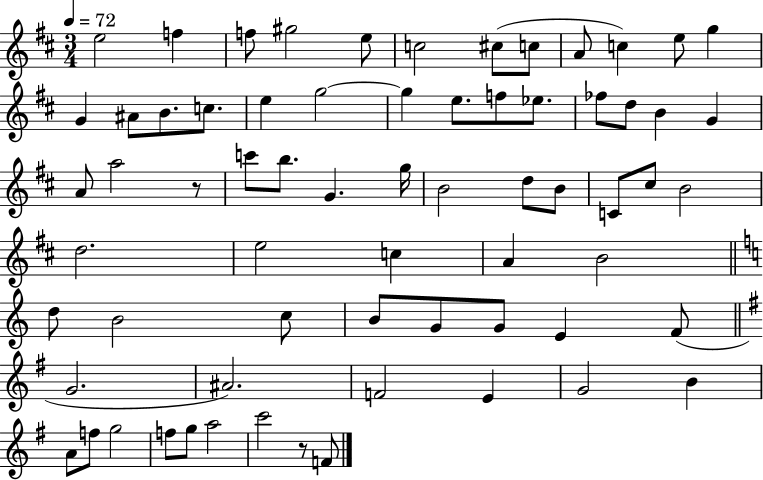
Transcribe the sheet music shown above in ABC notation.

X:1
T:
M:3/4
L:1/8
Q:1/4=72
K:D
e4 =f2 | =f ^g4 e | =c4 (^c =c | A =c2) e g2 |
G2 ^A B3/2 =c3/2 | e2 g4- | g2 e3/2 =f _e3/2 | _f d B2 G2 |
A a4 z | =c' b3/2 G3 g/2 | B4 d B | =C ^c B4 |
d6 | e4 =c2 | A2 B4 ||
K:C
d B4 c | B G G E2 (F ||
K:G
G6 | ^A6) | =F4 E2 | G4 B2 |
A =f g4 | =f g a4 | c'4 z =F |]